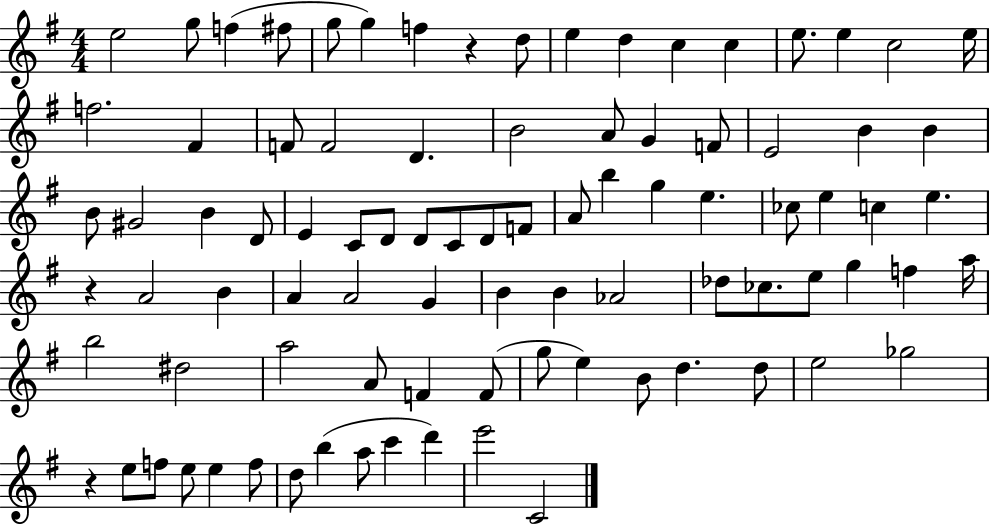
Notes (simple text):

E5/h G5/e F5/q F#5/e G5/e G5/q F5/q R/q D5/e E5/q D5/q C5/q C5/q E5/e. E5/q C5/h E5/s F5/h. F#4/q F4/e F4/h D4/q. B4/h A4/e G4/q F4/e E4/h B4/q B4/q B4/e G#4/h B4/q D4/e E4/q C4/e D4/e D4/e C4/e D4/e F4/e A4/e B5/q G5/q E5/q. Cb5/e E5/q C5/q E5/q. R/q A4/h B4/q A4/q A4/h G4/q B4/q B4/q Ab4/h Db5/e Cb5/e. E5/e G5/q F5/q A5/s B5/h D#5/h A5/h A4/e F4/q F4/e G5/e E5/q B4/e D5/q. D5/e E5/h Gb5/h R/q E5/e F5/e E5/e E5/q F5/e D5/e B5/q A5/e C6/q D6/q E6/h C4/h